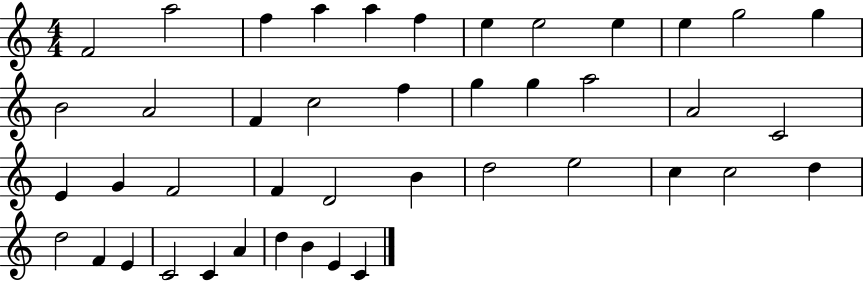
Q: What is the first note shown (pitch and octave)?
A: F4